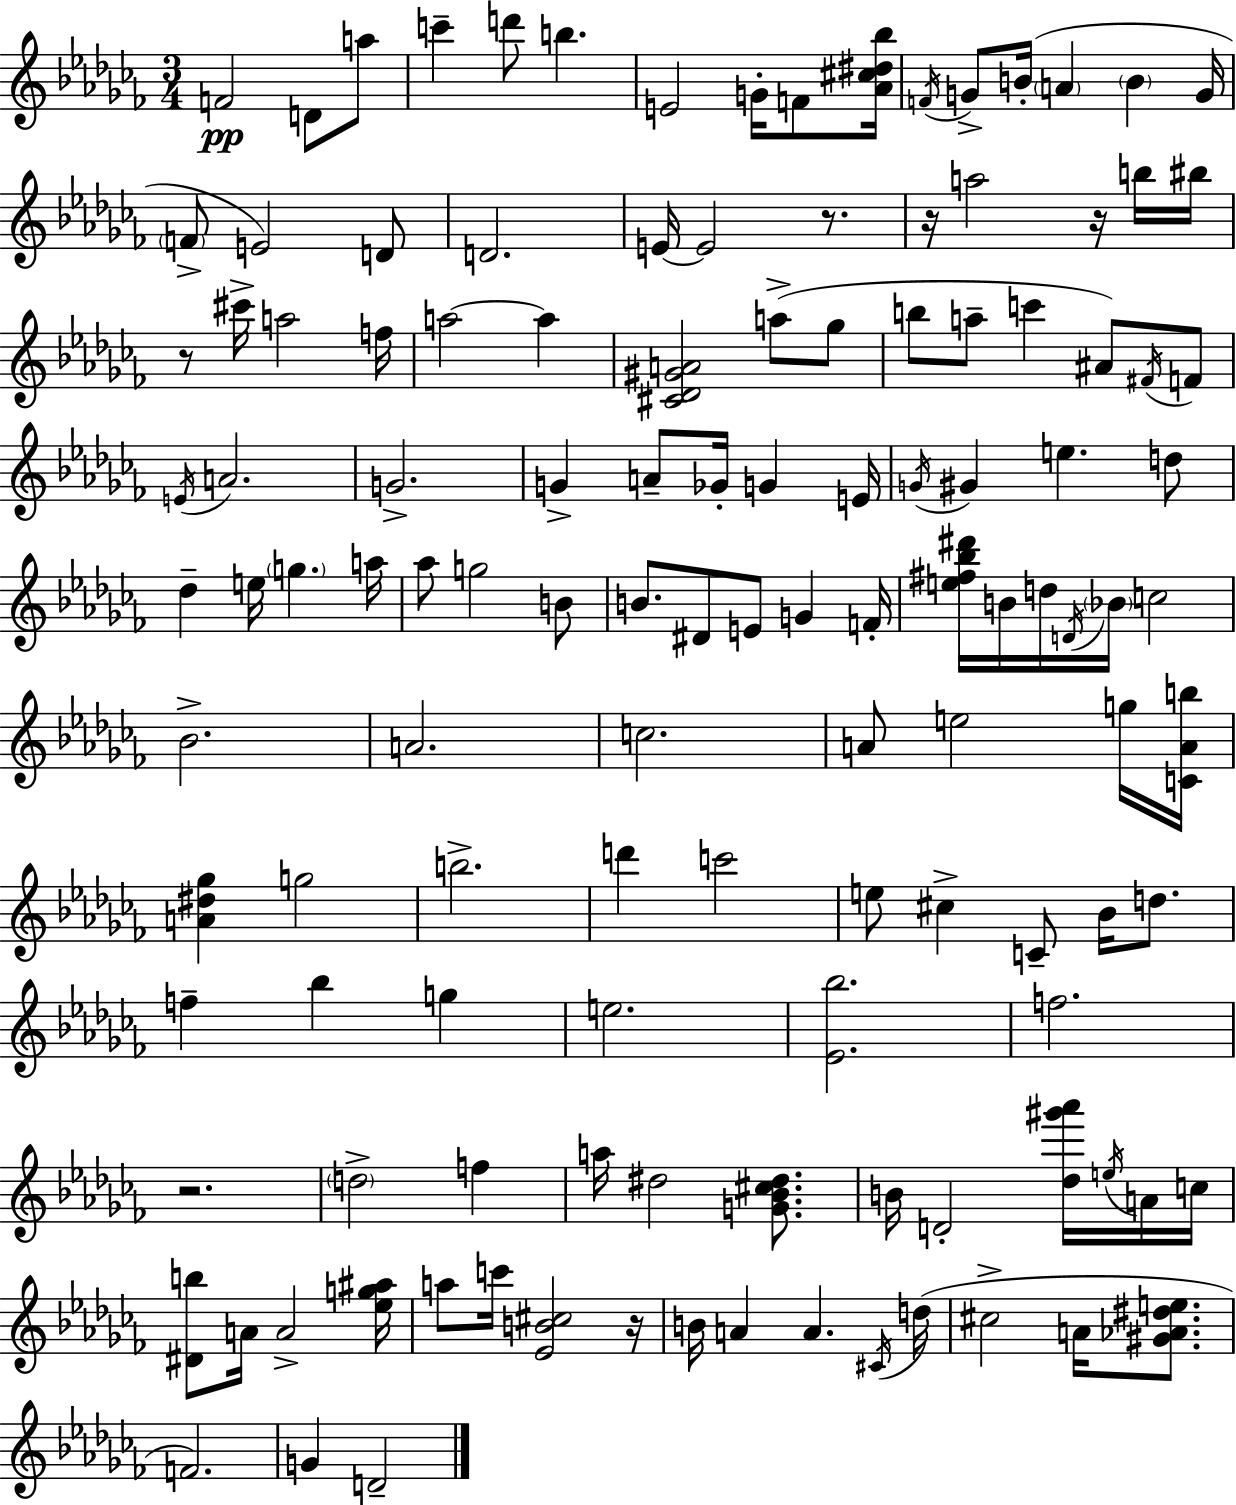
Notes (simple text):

F4/h D4/e A5/e C6/q D6/e B5/q. E4/h G4/s F4/e [Ab4,C#5,D#5,Bb5]/s {F4/s} G4/e B4/s A4/q B4/q G4/s F4/e E4/h D4/e D4/h. E4/s E4/h R/e. R/s A5/h R/s B5/s B#5/s R/e C#6/s A5/h F5/s A5/h A5/q [C#4,Db4,G#4,A4]/h A5/e Gb5/e B5/e A5/e C6/q A#4/e {F#4/s} F4/e {E4/s} A4/h. G4/h. G4/q A4/e Gb4/s G4/q E4/s {G4/s} G#4/q E5/q. D5/e Db5/q E5/s G5/q. A5/s Ab5/e G5/h B4/e B4/e. D#4/e E4/e G4/q F4/s [E5,F#5,Bb5,D#6]/s B4/s D5/s {D4/s} Bb4/s C5/h Bb4/h. A4/h. C5/h. A4/e E5/h G5/s [C4,A4,B5]/s [A4,D#5,Gb5]/q G5/h B5/h. D6/q C6/h E5/e C#5/q C4/e Bb4/s D5/e. F5/q Bb5/q G5/q E5/h. [Eb4,Bb5]/h. F5/h. R/h. D5/h F5/q A5/s D#5/h [G4,Bb4,C#5,D#5]/e. B4/s D4/h [Db5,G#6,Ab6]/s {E5/s} A4/s C5/s [D#4,B5]/e A4/s A4/h [Eb5,G5,A#5]/s A5/e C6/s [Eb4,B4,C#5]/h R/s B4/s A4/q A4/q. {C#4/s} D5/s C#5/h A4/s [G#4,Ab4,D#5,E5]/e. F4/h. G4/q D4/h